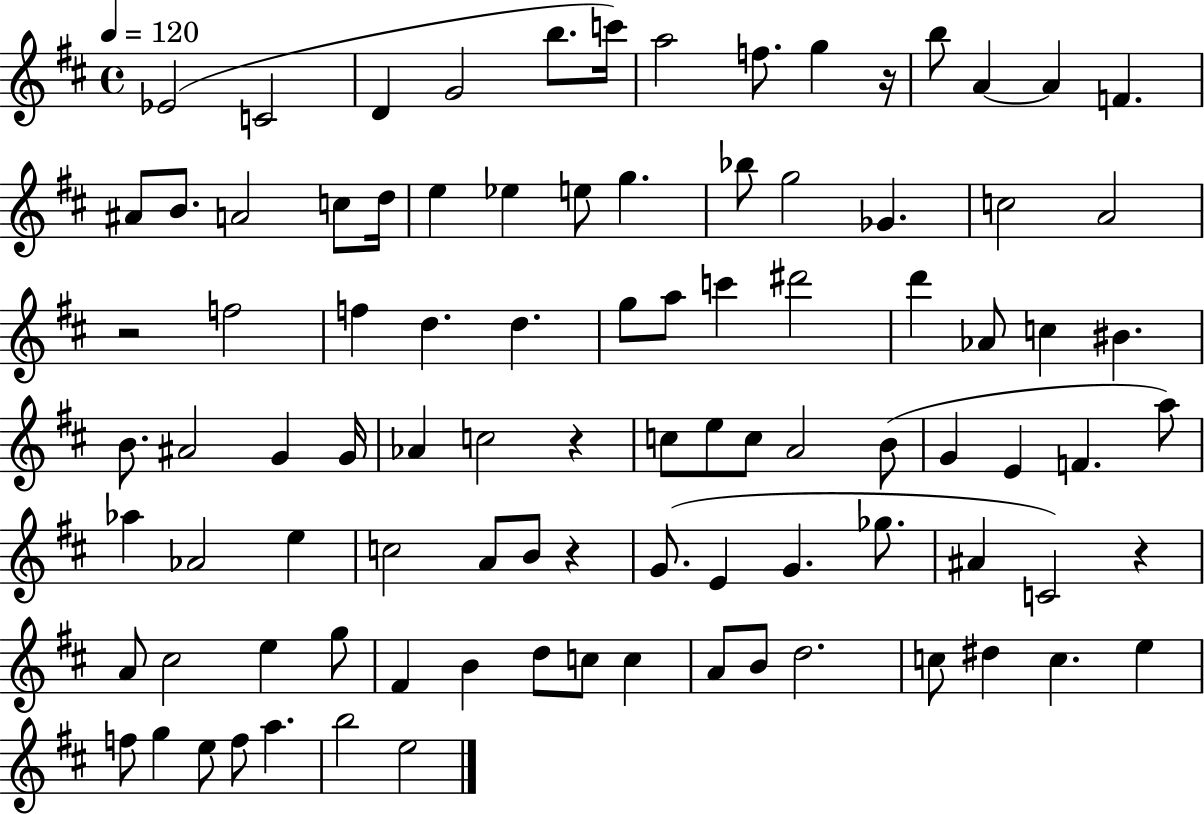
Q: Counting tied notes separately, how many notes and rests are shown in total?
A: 94